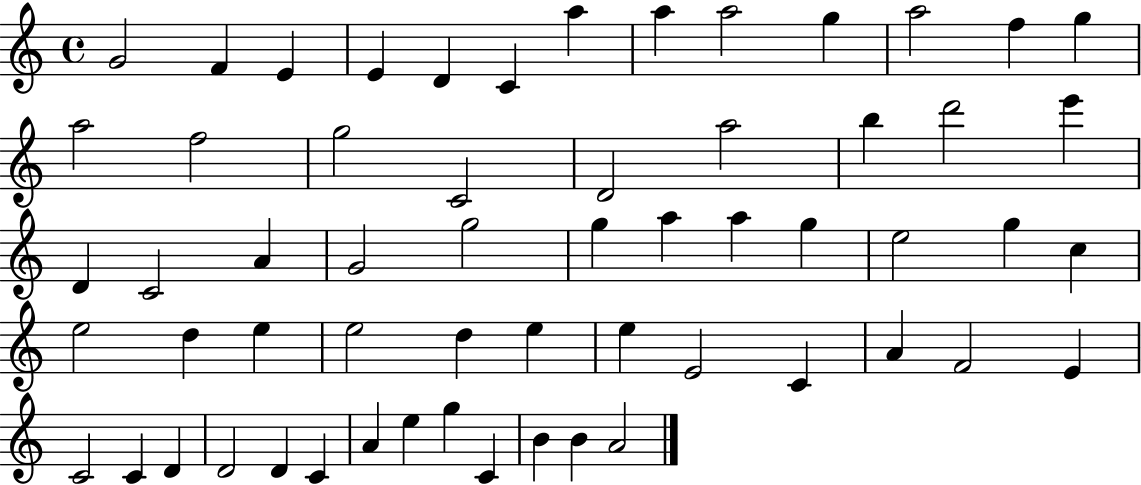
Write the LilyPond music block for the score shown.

{
  \clef treble
  \time 4/4
  \defaultTimeSignature
  \key c \major
  g'2 f'4 e'4 | e'4 d'4 c'4 a''4 | a''4 a''2 g''4 | a''2 f''4 g''4 | \break a''2 f''2 | g''2 c'2 | d'2 a''2 | b''4 d'''2 e'''4 | \break d'4 c'2 a'4 | g'2 g''2 | g''4 a''4 a''4 g''4 | e''2 g''4 c''4 | \break e''2 d''4 e''4 | e''2 d''4 e''4 | e''4 e'2 c'4 | a'4 f'2 e'4 | \break c'2 c'4 d'4 | d'2 d'4 c'4 | a'4 e''4 g''4 c'4 | b'4 b'4 a'2 | \break \bar "|."
}